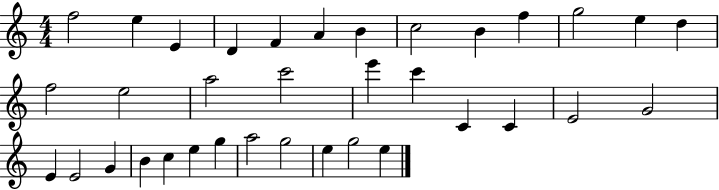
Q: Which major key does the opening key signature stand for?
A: C major